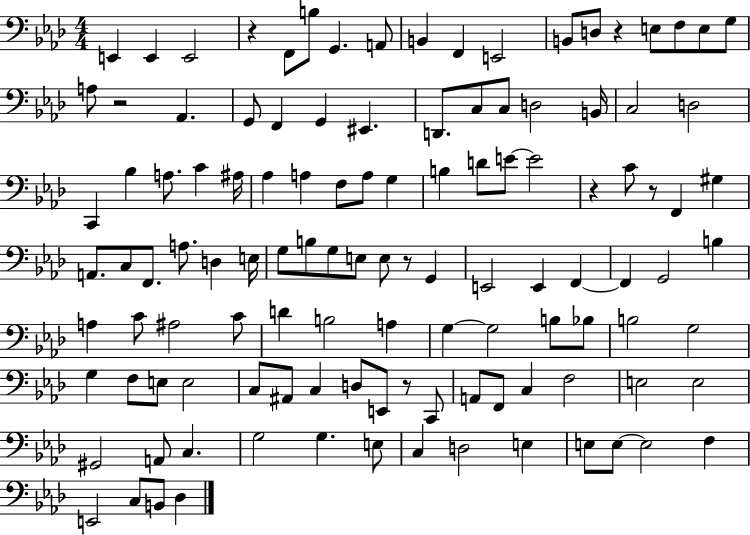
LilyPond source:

{
  \clef bass
  \numericTimeSignature
  \time 4/4
  \key aes \major
  e,4 e,4 e,2 | r4 f,8 b8 g,4. a,8 | b,4 f,4 e,2 | b,8 d8 r4 e8 f8 e8 g8 | \break a8 r2 aes,4. | g,8 f,4 g,4 eis,4. | d,8. c8 c8 d2 b,16 | c2 d2 | \break c,4 bes4 a8. c'4 ais16 | aes4 a4 f8 a8 g4 | b4 d'8 e'8~ e'2 | r4 c'8 r8 f,4 gis4 | \break a,8. c8 f,8. a8. d4 e16 | g8 b8 g8 e8 e8 r8 g,4 | e,2 e,4 f,4~ | f,4 g,2 b4 | \break a4 c'8 ais2 c'8 | d'4 b2 a4 | g4~ g2 b8 bes8 | b2 g2 | \break g4 f8 e8 e2 | c8 ais,8 c4 d8 e,8 r8 c,8 | a,8 f,8 c4 f2 | e2 e2 | \break gis,2 a,8 c4. | g2 g4. e8 | c4 d2 e4 | e8 e8~ e2 f4 | \break e,2 c8 b,8 des4 | \bar "|."
}